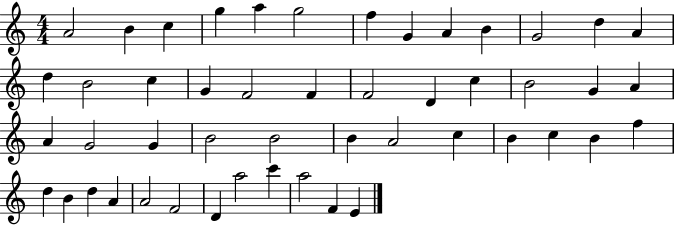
A4/h B4/q C5/q G5/q A5/q G5/h F5/q G4/q A4/q B4/q G4/h D5/q A4/q D5/q B4/h C5/q G4/q F4/h F4/q F4/h D4/q C5/q B4/h G4/q A4/q A4/q G4/h G4/q B4/h B4/h B4/q A4/h C5/q B4/q C5/q B4/q F5/q D5/q B4/q D5/q A4/q A4/h F4/h D4/q A5/h C6/q A5/h F4/q E4/q